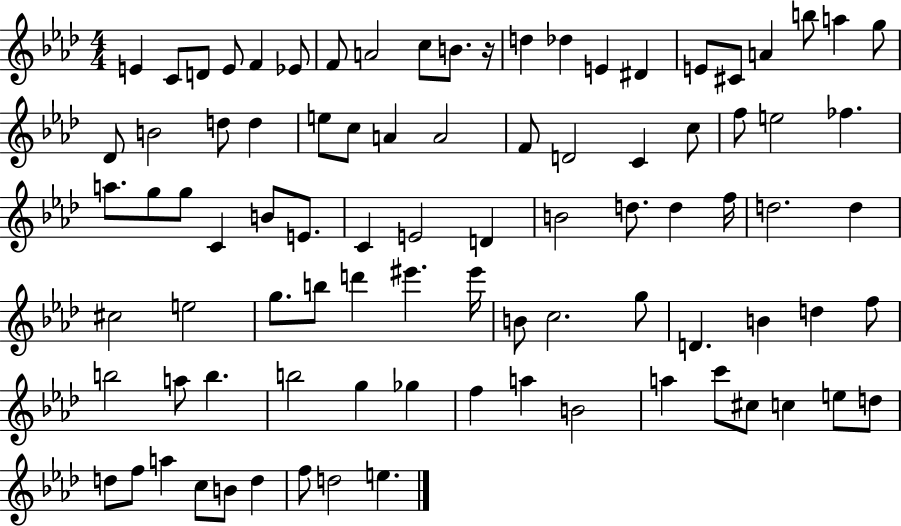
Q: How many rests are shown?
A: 1